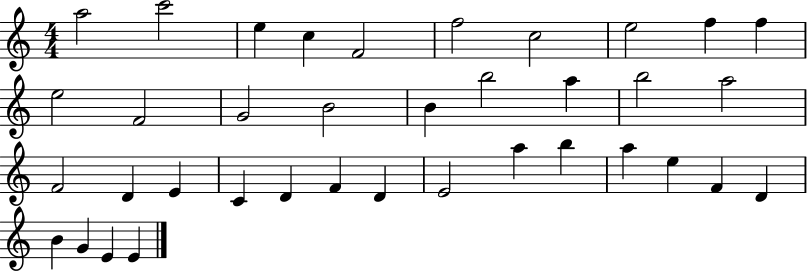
A5/h C6/h E5/q C5/q F4/h F5/h C5/h E5/h F5/q F5/q E5/h F4/h G4/h B4/h B4/q B5/h A5/q B5/h A5/h F4/h D4/q E4/q C4/q D4/q F4/q D4/q E4/h A5/q B5/q A5/q E5/q F4/q D4/q B4/q G4/q E4/q E4/q